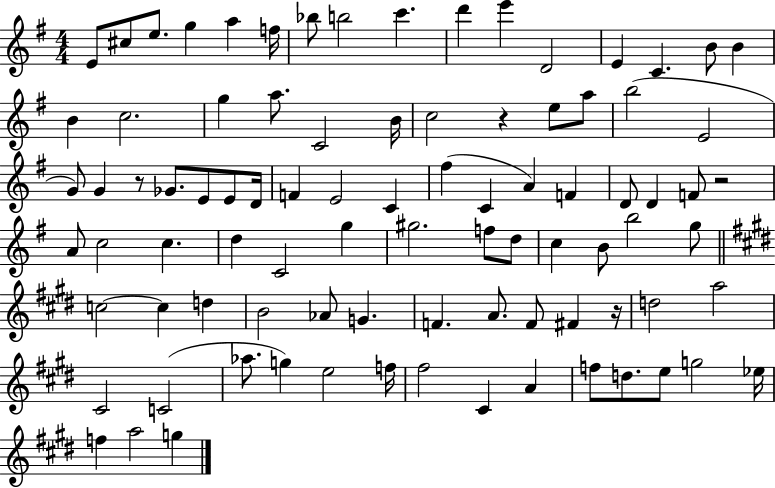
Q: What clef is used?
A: treble